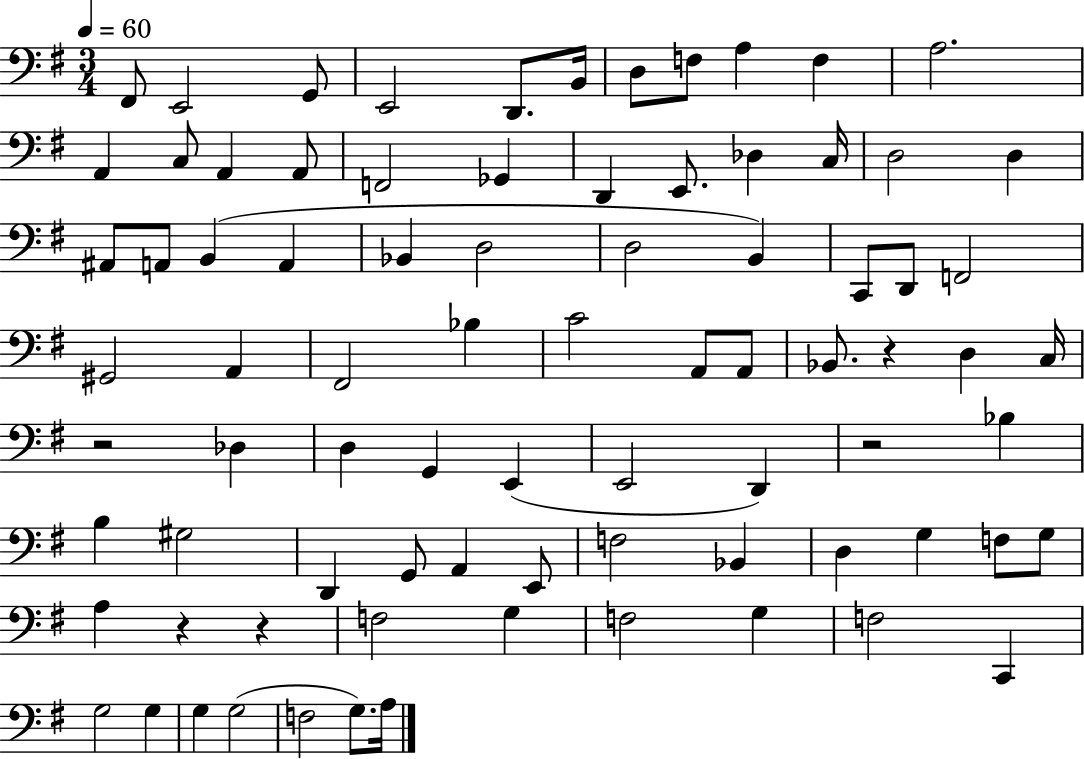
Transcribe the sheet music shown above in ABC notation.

X:1
T:
M:3/4
L:1/8
Q:1/4=60
K:G clef=bass
F,, E,,4 G,, | E,,4 D,,3/2 B,,/2 | D, =F, A,2 =F,2 | A,6 |
A,,2 C, A,,2 A,, | =F,,4 _G,,2 | D,,2 E,,3/2 _D,2 C,/2 | D,4 D,2 |
^A,, =A,, (B,,2 =A,,2 | _B,,2 D,4 | D,4 B,,2) | C,, D,, =F,,4 |
^G,,4 A,,2 | F,,4 _B,2 | C4 A,, A,, | _B,,3/2 z2 D,2 C,/2 |
z4 _D,2 | D,2 G,,2 (E,,2 | E,,4 D,,2) | z4 _B,2 |
B,2 ^G,4 | D,,2 G,, A,,2 E,, | =F,4 _B,,2 | D,2 G,2 =F, G, |
A,2 z2 z2 | =F,4 G,2 | =F,4 G,2 | =F,4 C,,2 |
G,4 G,2 | G,2 (G,4 | =F,4 G,3/2) A,/2 |]